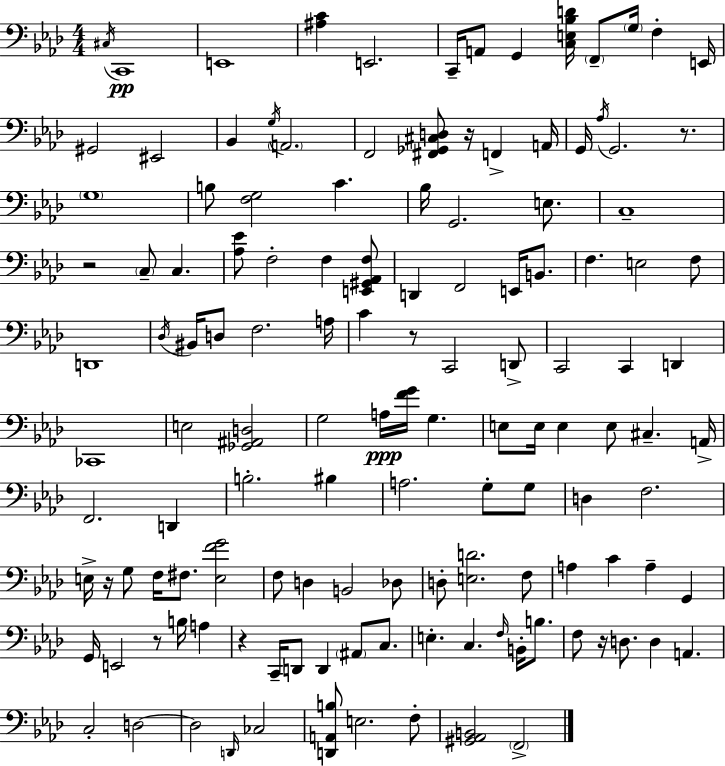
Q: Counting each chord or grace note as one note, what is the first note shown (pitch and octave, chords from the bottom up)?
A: C#3